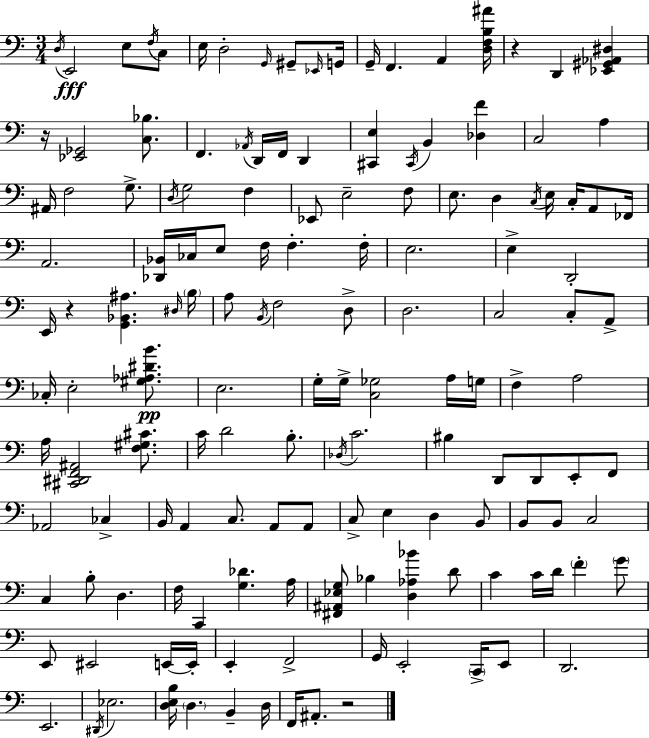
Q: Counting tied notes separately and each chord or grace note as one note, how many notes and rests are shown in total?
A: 146